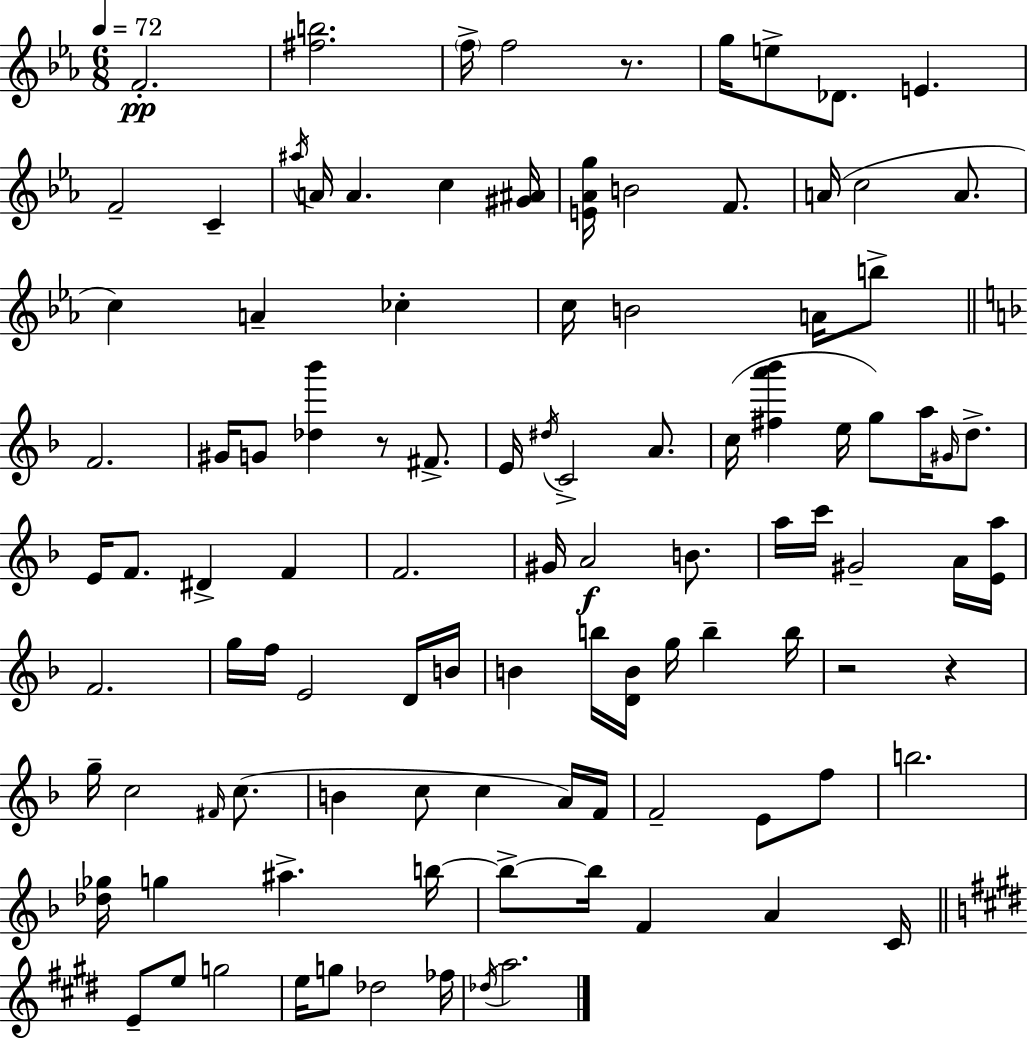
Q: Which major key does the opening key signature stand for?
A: Eb major